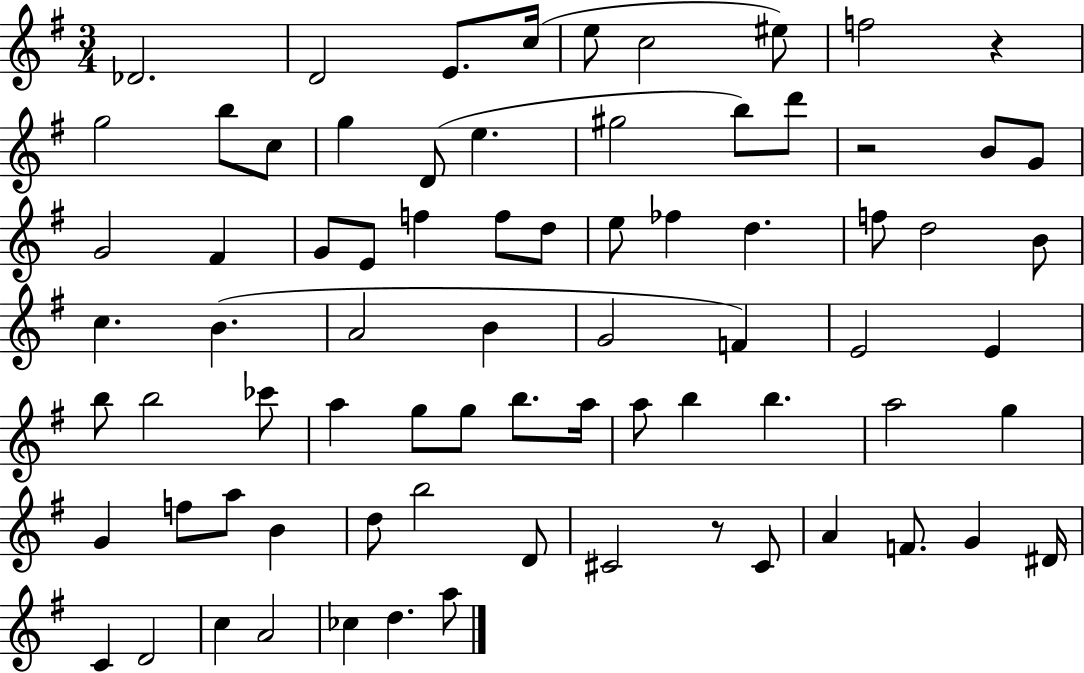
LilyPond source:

{
  \clef treble
  \numericTimeSignature
  \time 3/4
  \key g \major
  des'2. | d'2 e'8. c''16( | e''8 c''2 eis''8) | f''2 r4 | \break g''2 b''8 c''8 | g''4 d'8( e''4. | gis''2 b''8) d'''8 | r2 b'8 g'8 | \break g'2 fis'4 | g'8 e'8 f''4 f''8 d''8 | e''8 fes''4 d''4. | f''8 d''2 b'8 | \break c''4. b'4.( | a'2 b'4 | g'2 f'4) | e'2 e'4 | \break b''8 b''2 ces'''8 | a''4 g''8 g''8 b''8. a''16 | a''8 b''4 b''4. | a''2 g''4 | \break g'4 f''8 a''8 b'4 | d''8 b''2 d'8 | cis'2 r8 cis'8 | a'4 f'8. g'4 dis'16 | \break c'4 d'2 | c''4 a'2 | ces''4 d''4. a''8 | \bar "|."
}